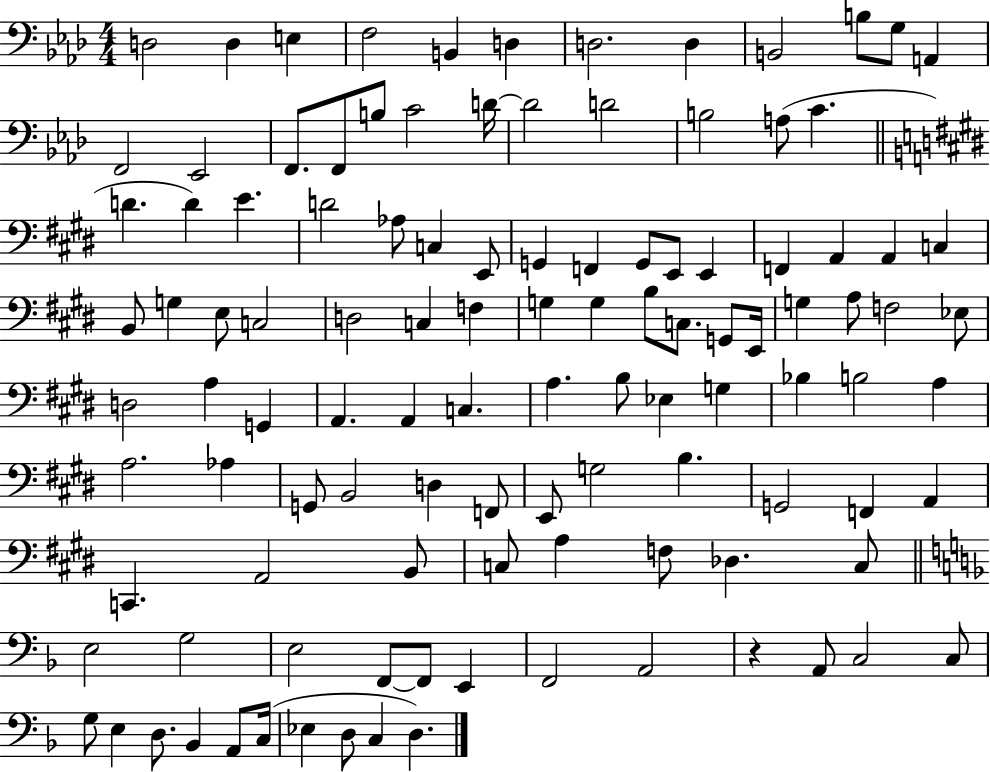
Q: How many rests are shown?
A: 1